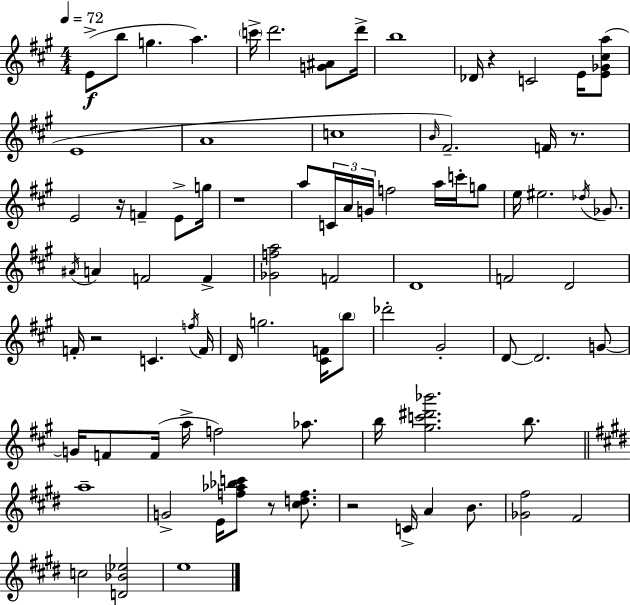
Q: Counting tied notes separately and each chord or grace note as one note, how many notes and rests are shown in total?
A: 86